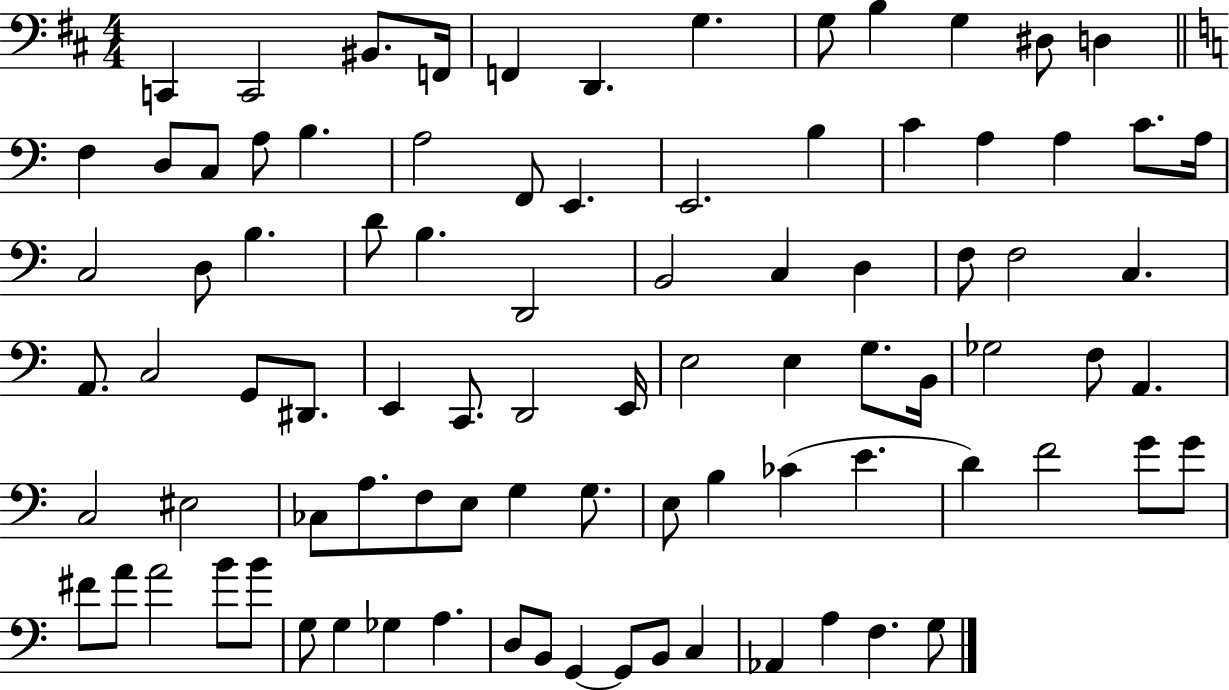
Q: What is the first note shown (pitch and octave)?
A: C2